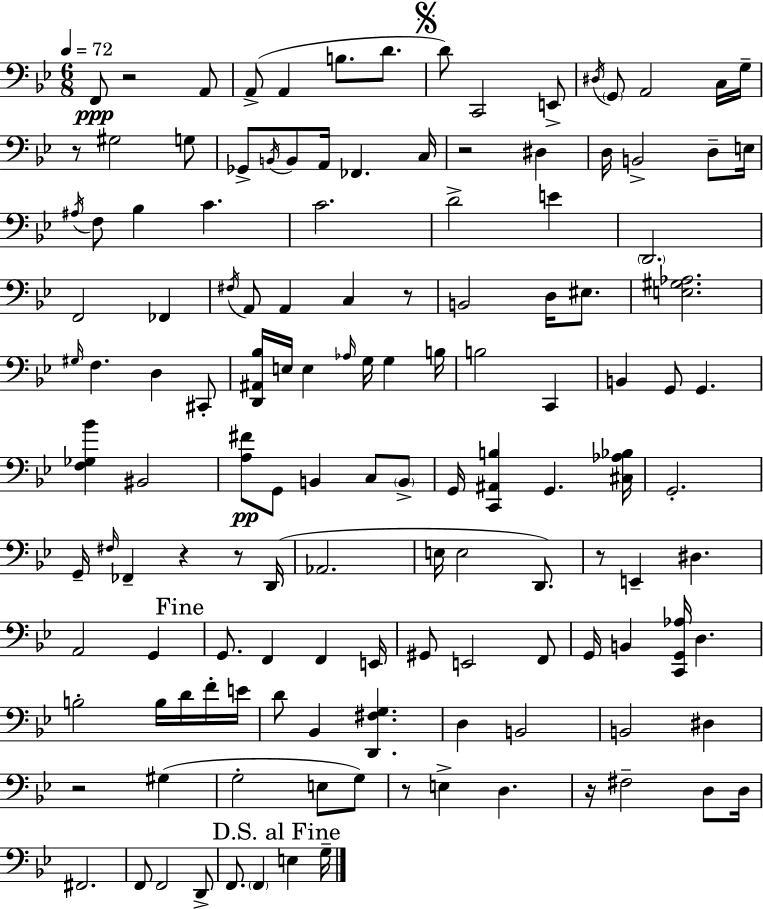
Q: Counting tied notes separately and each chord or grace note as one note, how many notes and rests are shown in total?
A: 135